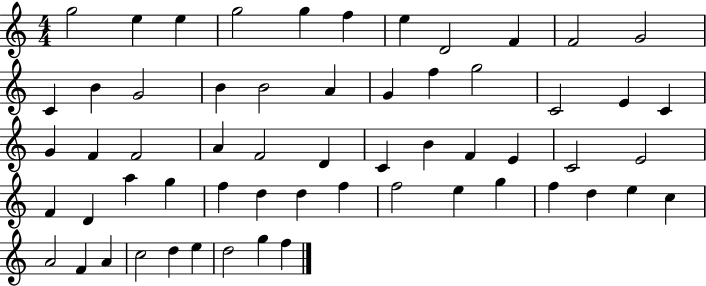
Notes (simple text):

G5/h E5/q E5/q G5/h G5/q F5/q E5/q D4/h F4/q F4/h G4/h C4/q B4/q G4/h B4/q B4/h A4/q G4/q F5/q G5/h C4/h E4/q C4/q G4/q F4/q F4/h A4/q F4/h D4/q C4/q B4/q F4/q E4/q C4/h E4/h F4/q D4/q A5/q G5/q F5/q D5/q D5/q F5/q F5/h E5/q G5/q F5/q D5/q E5/q C5/q A4/h F4/q A4/q C5/h D5/q E5/q D5/h G5/q F5/q